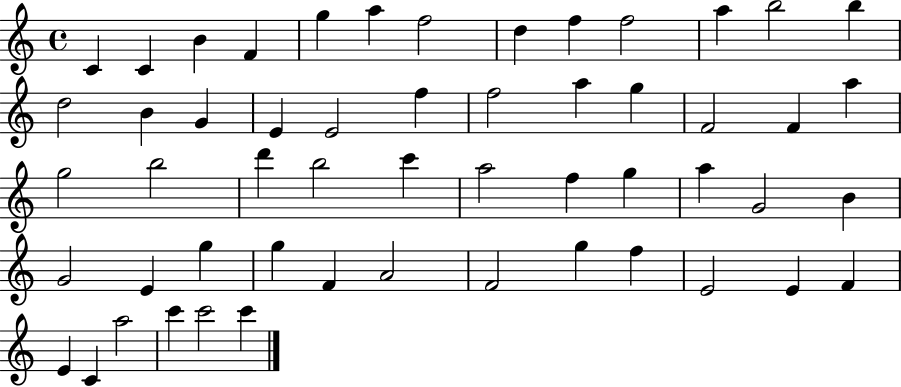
{
  \clef treble
  \time 4/4
  \defaultTimeSignature
  \key c \major
  c'4 c'4 b'4 f'4 | g''4 a''4 f''2 | d''4 f''4 f''2 | a''4 b''2 b''4 | \break d''2 b'4 g'4 | e'4 e'2 f''4 | f''2 a''4 g''4 | f'2 f'4 a''4 | \break g''2 b''2 | d'''4 b''2 c'''4 | a''2 f''4 g''4 | a''4 g'2 b'4 | \break g'2 e'4 g''4 | g''4 f'4 a'2 | f'2 g''4 f''4 | e'2 e'4 f'4 | \break e'4 c'4 a''2 | c'''4 c'''2 c'''4 | \bar "|."
}